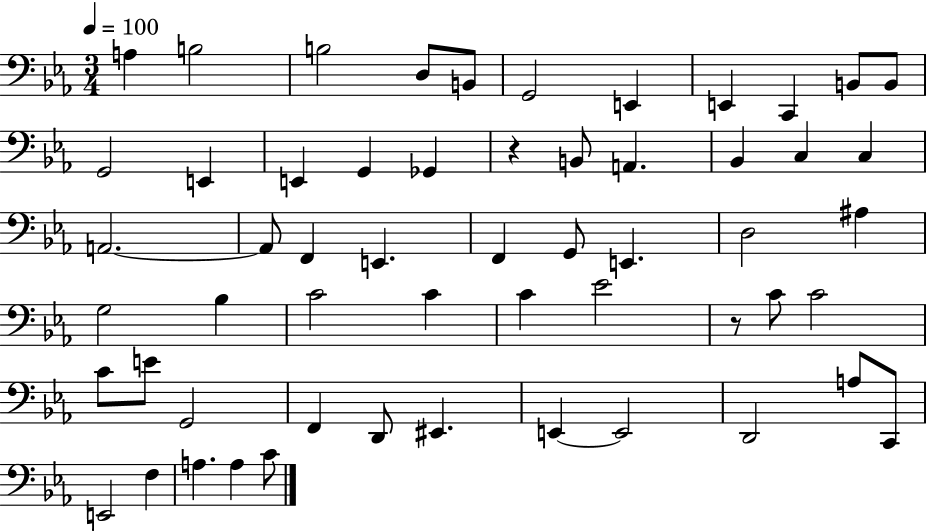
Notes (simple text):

A3/q B3/h B3/h D3/e B2/e G2/h E2/q E2/q C2/q B2/e B2/e G2/h E2/q E2/q G2/q Gb2/q R/q B2/e A2/q. Bb2/q C3/q C3/q A2/h. A2/e F2/q E2/q. F2/q G2/e E2/q. D3/h A#3/q G3/h Bb3/q C4/h C4/q C4/q Eb4/h R/e C4/e C4/h C4/e E4/e G2/h F2/q D2/e E#2/q. E2/q E2/h D2/h A3/e C2/e E2/h F3/q A3/q. A3/q C4/e